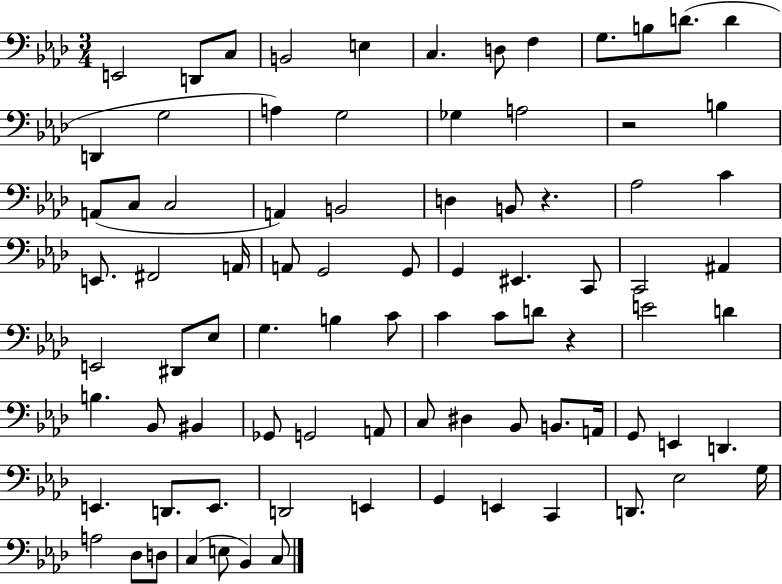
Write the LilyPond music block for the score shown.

{
  \clef bass
  \numericTimeSignature
  \time 3/4
  \key aes \major
  e,2 d,8 c8 | b,2 e4 | c4. d8 f4 | g8. b8 d'8.( d'4 | \break d,4 g2 | a4) g2 | ges4 a2 | r2 b4 | \break a,8( c8 c2 | a,4) b,2 | d4 b,8 r4. | aes2 c'4 | \break e,8. fis,2 a,16 | a,8 g,2 g,8 | g,4 eis,4. c,8 | c,2 ais,4 | \break e,2 dis,8 ees8 | g4. b4 c'8 | c'4 c'8 d'8 r4 | e'2 d'4 | \break b4. bes,8 bis,4 | ges,8 g,2 a,8 | c8 dis4 bes,8 b,8. a,16 | g,8 e,4 d,4. | \break e,4. d,8. e,8. | d,2 e,4 | g,4 e,4 c,4 | d,8. ees2 g16 | \break a2 des8 d8 | c4( e8 bes,4) c8 | \bar "|."
}